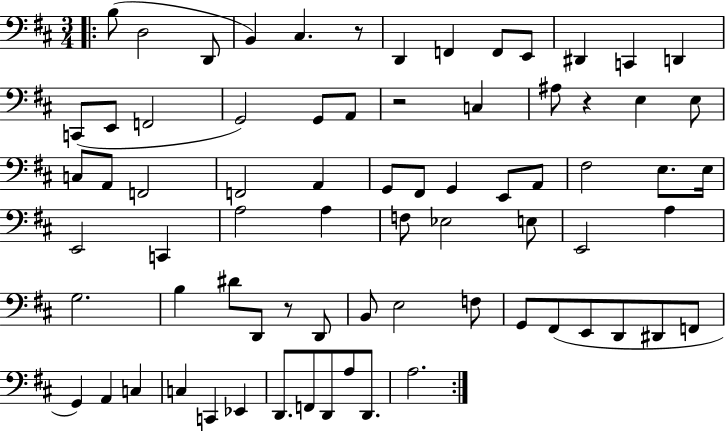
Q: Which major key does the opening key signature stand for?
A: D major